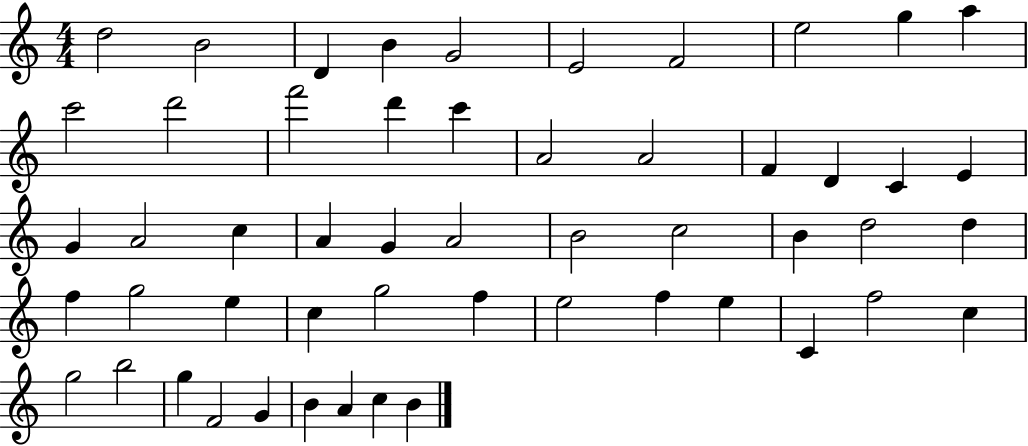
D5/h B4/h D4/q B4/q G4/h E4/h F4/h E5/h G5/q A5/q C6/h D6/h F6/h D6/q C6/q A4/h A4/h F4/q D4/q C4/q E4/q G4/q A4/h C5/q A4/q G4/q A4/h B4/h C5/h B4/q D5/h D5/q F5/q G5/h E5/q C5/q G5/h F5/q E5/h F5/q E5/q C4/q F5/h C5/q G5/h B5/h G5/q F4/h G4/q B4/q A4/q C5/q B4/q